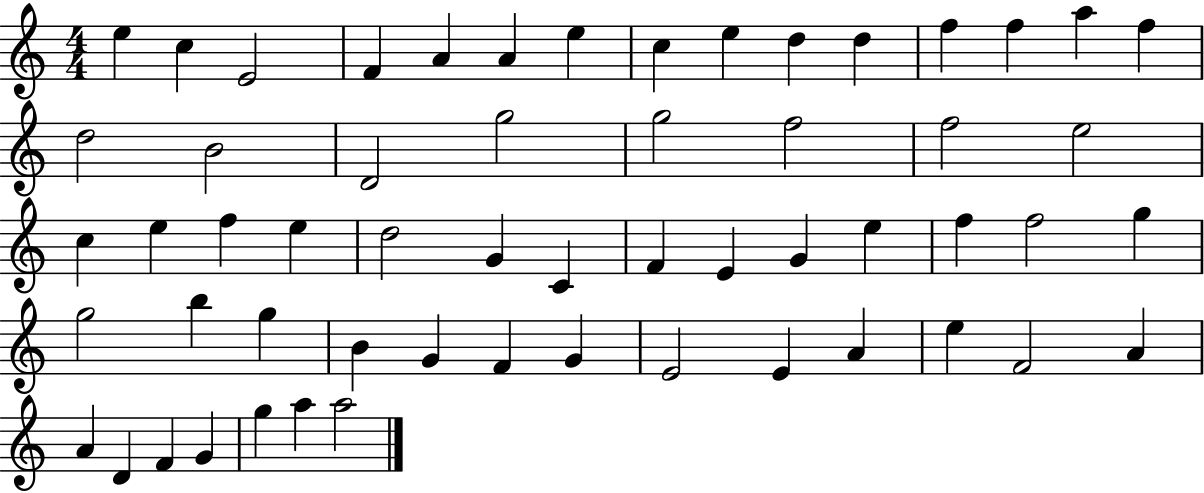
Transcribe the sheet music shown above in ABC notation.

X:1
T:
M:4/4
L:1/8
K:C
e2 c2 E4 | F2 A2 A2 e2 | c2 e2 d2 d2 | f2 f2 a2 f2 |
d4 B4 | D4 g4 | g4 f4 | f4 e4 |
c2 e2 f2 e2 | d4 G2 C2 | F2 E2 G2 e2 | f2 f4 g2 |
g4 b2 g2 | B2 G2 F2 G2 | E4 E2 A2 | e2 F4 A2 |
A2 D2 F2 G2 | g2 a2 a4 |]